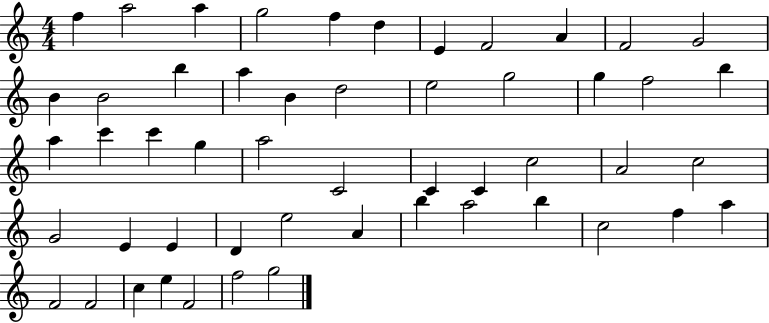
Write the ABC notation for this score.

X:1
T:
M:4/4
L:1/8
K:C
f2 a4 a2 | g4 f2 d2 | E2 F4 A2 | F4 G4 |
B2 B4 b2 | a2 B2 d4 | e4 g4 | g2 f4 b2 |
a2 c'2 c'2 g2 | a4 C4 | C2 C2 c4 | A4 c4 |
G4 E2 E2 | D2 e4 A2 | b2 a4 b2 | c4 f2 a2 |
F4 F4 | c2 e2 F4 | f4 g4 |]